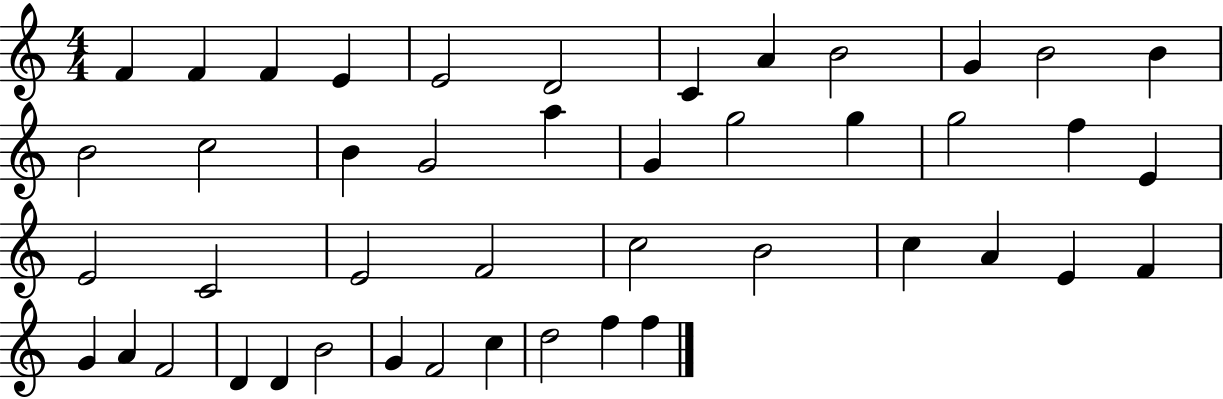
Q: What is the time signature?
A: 4/4